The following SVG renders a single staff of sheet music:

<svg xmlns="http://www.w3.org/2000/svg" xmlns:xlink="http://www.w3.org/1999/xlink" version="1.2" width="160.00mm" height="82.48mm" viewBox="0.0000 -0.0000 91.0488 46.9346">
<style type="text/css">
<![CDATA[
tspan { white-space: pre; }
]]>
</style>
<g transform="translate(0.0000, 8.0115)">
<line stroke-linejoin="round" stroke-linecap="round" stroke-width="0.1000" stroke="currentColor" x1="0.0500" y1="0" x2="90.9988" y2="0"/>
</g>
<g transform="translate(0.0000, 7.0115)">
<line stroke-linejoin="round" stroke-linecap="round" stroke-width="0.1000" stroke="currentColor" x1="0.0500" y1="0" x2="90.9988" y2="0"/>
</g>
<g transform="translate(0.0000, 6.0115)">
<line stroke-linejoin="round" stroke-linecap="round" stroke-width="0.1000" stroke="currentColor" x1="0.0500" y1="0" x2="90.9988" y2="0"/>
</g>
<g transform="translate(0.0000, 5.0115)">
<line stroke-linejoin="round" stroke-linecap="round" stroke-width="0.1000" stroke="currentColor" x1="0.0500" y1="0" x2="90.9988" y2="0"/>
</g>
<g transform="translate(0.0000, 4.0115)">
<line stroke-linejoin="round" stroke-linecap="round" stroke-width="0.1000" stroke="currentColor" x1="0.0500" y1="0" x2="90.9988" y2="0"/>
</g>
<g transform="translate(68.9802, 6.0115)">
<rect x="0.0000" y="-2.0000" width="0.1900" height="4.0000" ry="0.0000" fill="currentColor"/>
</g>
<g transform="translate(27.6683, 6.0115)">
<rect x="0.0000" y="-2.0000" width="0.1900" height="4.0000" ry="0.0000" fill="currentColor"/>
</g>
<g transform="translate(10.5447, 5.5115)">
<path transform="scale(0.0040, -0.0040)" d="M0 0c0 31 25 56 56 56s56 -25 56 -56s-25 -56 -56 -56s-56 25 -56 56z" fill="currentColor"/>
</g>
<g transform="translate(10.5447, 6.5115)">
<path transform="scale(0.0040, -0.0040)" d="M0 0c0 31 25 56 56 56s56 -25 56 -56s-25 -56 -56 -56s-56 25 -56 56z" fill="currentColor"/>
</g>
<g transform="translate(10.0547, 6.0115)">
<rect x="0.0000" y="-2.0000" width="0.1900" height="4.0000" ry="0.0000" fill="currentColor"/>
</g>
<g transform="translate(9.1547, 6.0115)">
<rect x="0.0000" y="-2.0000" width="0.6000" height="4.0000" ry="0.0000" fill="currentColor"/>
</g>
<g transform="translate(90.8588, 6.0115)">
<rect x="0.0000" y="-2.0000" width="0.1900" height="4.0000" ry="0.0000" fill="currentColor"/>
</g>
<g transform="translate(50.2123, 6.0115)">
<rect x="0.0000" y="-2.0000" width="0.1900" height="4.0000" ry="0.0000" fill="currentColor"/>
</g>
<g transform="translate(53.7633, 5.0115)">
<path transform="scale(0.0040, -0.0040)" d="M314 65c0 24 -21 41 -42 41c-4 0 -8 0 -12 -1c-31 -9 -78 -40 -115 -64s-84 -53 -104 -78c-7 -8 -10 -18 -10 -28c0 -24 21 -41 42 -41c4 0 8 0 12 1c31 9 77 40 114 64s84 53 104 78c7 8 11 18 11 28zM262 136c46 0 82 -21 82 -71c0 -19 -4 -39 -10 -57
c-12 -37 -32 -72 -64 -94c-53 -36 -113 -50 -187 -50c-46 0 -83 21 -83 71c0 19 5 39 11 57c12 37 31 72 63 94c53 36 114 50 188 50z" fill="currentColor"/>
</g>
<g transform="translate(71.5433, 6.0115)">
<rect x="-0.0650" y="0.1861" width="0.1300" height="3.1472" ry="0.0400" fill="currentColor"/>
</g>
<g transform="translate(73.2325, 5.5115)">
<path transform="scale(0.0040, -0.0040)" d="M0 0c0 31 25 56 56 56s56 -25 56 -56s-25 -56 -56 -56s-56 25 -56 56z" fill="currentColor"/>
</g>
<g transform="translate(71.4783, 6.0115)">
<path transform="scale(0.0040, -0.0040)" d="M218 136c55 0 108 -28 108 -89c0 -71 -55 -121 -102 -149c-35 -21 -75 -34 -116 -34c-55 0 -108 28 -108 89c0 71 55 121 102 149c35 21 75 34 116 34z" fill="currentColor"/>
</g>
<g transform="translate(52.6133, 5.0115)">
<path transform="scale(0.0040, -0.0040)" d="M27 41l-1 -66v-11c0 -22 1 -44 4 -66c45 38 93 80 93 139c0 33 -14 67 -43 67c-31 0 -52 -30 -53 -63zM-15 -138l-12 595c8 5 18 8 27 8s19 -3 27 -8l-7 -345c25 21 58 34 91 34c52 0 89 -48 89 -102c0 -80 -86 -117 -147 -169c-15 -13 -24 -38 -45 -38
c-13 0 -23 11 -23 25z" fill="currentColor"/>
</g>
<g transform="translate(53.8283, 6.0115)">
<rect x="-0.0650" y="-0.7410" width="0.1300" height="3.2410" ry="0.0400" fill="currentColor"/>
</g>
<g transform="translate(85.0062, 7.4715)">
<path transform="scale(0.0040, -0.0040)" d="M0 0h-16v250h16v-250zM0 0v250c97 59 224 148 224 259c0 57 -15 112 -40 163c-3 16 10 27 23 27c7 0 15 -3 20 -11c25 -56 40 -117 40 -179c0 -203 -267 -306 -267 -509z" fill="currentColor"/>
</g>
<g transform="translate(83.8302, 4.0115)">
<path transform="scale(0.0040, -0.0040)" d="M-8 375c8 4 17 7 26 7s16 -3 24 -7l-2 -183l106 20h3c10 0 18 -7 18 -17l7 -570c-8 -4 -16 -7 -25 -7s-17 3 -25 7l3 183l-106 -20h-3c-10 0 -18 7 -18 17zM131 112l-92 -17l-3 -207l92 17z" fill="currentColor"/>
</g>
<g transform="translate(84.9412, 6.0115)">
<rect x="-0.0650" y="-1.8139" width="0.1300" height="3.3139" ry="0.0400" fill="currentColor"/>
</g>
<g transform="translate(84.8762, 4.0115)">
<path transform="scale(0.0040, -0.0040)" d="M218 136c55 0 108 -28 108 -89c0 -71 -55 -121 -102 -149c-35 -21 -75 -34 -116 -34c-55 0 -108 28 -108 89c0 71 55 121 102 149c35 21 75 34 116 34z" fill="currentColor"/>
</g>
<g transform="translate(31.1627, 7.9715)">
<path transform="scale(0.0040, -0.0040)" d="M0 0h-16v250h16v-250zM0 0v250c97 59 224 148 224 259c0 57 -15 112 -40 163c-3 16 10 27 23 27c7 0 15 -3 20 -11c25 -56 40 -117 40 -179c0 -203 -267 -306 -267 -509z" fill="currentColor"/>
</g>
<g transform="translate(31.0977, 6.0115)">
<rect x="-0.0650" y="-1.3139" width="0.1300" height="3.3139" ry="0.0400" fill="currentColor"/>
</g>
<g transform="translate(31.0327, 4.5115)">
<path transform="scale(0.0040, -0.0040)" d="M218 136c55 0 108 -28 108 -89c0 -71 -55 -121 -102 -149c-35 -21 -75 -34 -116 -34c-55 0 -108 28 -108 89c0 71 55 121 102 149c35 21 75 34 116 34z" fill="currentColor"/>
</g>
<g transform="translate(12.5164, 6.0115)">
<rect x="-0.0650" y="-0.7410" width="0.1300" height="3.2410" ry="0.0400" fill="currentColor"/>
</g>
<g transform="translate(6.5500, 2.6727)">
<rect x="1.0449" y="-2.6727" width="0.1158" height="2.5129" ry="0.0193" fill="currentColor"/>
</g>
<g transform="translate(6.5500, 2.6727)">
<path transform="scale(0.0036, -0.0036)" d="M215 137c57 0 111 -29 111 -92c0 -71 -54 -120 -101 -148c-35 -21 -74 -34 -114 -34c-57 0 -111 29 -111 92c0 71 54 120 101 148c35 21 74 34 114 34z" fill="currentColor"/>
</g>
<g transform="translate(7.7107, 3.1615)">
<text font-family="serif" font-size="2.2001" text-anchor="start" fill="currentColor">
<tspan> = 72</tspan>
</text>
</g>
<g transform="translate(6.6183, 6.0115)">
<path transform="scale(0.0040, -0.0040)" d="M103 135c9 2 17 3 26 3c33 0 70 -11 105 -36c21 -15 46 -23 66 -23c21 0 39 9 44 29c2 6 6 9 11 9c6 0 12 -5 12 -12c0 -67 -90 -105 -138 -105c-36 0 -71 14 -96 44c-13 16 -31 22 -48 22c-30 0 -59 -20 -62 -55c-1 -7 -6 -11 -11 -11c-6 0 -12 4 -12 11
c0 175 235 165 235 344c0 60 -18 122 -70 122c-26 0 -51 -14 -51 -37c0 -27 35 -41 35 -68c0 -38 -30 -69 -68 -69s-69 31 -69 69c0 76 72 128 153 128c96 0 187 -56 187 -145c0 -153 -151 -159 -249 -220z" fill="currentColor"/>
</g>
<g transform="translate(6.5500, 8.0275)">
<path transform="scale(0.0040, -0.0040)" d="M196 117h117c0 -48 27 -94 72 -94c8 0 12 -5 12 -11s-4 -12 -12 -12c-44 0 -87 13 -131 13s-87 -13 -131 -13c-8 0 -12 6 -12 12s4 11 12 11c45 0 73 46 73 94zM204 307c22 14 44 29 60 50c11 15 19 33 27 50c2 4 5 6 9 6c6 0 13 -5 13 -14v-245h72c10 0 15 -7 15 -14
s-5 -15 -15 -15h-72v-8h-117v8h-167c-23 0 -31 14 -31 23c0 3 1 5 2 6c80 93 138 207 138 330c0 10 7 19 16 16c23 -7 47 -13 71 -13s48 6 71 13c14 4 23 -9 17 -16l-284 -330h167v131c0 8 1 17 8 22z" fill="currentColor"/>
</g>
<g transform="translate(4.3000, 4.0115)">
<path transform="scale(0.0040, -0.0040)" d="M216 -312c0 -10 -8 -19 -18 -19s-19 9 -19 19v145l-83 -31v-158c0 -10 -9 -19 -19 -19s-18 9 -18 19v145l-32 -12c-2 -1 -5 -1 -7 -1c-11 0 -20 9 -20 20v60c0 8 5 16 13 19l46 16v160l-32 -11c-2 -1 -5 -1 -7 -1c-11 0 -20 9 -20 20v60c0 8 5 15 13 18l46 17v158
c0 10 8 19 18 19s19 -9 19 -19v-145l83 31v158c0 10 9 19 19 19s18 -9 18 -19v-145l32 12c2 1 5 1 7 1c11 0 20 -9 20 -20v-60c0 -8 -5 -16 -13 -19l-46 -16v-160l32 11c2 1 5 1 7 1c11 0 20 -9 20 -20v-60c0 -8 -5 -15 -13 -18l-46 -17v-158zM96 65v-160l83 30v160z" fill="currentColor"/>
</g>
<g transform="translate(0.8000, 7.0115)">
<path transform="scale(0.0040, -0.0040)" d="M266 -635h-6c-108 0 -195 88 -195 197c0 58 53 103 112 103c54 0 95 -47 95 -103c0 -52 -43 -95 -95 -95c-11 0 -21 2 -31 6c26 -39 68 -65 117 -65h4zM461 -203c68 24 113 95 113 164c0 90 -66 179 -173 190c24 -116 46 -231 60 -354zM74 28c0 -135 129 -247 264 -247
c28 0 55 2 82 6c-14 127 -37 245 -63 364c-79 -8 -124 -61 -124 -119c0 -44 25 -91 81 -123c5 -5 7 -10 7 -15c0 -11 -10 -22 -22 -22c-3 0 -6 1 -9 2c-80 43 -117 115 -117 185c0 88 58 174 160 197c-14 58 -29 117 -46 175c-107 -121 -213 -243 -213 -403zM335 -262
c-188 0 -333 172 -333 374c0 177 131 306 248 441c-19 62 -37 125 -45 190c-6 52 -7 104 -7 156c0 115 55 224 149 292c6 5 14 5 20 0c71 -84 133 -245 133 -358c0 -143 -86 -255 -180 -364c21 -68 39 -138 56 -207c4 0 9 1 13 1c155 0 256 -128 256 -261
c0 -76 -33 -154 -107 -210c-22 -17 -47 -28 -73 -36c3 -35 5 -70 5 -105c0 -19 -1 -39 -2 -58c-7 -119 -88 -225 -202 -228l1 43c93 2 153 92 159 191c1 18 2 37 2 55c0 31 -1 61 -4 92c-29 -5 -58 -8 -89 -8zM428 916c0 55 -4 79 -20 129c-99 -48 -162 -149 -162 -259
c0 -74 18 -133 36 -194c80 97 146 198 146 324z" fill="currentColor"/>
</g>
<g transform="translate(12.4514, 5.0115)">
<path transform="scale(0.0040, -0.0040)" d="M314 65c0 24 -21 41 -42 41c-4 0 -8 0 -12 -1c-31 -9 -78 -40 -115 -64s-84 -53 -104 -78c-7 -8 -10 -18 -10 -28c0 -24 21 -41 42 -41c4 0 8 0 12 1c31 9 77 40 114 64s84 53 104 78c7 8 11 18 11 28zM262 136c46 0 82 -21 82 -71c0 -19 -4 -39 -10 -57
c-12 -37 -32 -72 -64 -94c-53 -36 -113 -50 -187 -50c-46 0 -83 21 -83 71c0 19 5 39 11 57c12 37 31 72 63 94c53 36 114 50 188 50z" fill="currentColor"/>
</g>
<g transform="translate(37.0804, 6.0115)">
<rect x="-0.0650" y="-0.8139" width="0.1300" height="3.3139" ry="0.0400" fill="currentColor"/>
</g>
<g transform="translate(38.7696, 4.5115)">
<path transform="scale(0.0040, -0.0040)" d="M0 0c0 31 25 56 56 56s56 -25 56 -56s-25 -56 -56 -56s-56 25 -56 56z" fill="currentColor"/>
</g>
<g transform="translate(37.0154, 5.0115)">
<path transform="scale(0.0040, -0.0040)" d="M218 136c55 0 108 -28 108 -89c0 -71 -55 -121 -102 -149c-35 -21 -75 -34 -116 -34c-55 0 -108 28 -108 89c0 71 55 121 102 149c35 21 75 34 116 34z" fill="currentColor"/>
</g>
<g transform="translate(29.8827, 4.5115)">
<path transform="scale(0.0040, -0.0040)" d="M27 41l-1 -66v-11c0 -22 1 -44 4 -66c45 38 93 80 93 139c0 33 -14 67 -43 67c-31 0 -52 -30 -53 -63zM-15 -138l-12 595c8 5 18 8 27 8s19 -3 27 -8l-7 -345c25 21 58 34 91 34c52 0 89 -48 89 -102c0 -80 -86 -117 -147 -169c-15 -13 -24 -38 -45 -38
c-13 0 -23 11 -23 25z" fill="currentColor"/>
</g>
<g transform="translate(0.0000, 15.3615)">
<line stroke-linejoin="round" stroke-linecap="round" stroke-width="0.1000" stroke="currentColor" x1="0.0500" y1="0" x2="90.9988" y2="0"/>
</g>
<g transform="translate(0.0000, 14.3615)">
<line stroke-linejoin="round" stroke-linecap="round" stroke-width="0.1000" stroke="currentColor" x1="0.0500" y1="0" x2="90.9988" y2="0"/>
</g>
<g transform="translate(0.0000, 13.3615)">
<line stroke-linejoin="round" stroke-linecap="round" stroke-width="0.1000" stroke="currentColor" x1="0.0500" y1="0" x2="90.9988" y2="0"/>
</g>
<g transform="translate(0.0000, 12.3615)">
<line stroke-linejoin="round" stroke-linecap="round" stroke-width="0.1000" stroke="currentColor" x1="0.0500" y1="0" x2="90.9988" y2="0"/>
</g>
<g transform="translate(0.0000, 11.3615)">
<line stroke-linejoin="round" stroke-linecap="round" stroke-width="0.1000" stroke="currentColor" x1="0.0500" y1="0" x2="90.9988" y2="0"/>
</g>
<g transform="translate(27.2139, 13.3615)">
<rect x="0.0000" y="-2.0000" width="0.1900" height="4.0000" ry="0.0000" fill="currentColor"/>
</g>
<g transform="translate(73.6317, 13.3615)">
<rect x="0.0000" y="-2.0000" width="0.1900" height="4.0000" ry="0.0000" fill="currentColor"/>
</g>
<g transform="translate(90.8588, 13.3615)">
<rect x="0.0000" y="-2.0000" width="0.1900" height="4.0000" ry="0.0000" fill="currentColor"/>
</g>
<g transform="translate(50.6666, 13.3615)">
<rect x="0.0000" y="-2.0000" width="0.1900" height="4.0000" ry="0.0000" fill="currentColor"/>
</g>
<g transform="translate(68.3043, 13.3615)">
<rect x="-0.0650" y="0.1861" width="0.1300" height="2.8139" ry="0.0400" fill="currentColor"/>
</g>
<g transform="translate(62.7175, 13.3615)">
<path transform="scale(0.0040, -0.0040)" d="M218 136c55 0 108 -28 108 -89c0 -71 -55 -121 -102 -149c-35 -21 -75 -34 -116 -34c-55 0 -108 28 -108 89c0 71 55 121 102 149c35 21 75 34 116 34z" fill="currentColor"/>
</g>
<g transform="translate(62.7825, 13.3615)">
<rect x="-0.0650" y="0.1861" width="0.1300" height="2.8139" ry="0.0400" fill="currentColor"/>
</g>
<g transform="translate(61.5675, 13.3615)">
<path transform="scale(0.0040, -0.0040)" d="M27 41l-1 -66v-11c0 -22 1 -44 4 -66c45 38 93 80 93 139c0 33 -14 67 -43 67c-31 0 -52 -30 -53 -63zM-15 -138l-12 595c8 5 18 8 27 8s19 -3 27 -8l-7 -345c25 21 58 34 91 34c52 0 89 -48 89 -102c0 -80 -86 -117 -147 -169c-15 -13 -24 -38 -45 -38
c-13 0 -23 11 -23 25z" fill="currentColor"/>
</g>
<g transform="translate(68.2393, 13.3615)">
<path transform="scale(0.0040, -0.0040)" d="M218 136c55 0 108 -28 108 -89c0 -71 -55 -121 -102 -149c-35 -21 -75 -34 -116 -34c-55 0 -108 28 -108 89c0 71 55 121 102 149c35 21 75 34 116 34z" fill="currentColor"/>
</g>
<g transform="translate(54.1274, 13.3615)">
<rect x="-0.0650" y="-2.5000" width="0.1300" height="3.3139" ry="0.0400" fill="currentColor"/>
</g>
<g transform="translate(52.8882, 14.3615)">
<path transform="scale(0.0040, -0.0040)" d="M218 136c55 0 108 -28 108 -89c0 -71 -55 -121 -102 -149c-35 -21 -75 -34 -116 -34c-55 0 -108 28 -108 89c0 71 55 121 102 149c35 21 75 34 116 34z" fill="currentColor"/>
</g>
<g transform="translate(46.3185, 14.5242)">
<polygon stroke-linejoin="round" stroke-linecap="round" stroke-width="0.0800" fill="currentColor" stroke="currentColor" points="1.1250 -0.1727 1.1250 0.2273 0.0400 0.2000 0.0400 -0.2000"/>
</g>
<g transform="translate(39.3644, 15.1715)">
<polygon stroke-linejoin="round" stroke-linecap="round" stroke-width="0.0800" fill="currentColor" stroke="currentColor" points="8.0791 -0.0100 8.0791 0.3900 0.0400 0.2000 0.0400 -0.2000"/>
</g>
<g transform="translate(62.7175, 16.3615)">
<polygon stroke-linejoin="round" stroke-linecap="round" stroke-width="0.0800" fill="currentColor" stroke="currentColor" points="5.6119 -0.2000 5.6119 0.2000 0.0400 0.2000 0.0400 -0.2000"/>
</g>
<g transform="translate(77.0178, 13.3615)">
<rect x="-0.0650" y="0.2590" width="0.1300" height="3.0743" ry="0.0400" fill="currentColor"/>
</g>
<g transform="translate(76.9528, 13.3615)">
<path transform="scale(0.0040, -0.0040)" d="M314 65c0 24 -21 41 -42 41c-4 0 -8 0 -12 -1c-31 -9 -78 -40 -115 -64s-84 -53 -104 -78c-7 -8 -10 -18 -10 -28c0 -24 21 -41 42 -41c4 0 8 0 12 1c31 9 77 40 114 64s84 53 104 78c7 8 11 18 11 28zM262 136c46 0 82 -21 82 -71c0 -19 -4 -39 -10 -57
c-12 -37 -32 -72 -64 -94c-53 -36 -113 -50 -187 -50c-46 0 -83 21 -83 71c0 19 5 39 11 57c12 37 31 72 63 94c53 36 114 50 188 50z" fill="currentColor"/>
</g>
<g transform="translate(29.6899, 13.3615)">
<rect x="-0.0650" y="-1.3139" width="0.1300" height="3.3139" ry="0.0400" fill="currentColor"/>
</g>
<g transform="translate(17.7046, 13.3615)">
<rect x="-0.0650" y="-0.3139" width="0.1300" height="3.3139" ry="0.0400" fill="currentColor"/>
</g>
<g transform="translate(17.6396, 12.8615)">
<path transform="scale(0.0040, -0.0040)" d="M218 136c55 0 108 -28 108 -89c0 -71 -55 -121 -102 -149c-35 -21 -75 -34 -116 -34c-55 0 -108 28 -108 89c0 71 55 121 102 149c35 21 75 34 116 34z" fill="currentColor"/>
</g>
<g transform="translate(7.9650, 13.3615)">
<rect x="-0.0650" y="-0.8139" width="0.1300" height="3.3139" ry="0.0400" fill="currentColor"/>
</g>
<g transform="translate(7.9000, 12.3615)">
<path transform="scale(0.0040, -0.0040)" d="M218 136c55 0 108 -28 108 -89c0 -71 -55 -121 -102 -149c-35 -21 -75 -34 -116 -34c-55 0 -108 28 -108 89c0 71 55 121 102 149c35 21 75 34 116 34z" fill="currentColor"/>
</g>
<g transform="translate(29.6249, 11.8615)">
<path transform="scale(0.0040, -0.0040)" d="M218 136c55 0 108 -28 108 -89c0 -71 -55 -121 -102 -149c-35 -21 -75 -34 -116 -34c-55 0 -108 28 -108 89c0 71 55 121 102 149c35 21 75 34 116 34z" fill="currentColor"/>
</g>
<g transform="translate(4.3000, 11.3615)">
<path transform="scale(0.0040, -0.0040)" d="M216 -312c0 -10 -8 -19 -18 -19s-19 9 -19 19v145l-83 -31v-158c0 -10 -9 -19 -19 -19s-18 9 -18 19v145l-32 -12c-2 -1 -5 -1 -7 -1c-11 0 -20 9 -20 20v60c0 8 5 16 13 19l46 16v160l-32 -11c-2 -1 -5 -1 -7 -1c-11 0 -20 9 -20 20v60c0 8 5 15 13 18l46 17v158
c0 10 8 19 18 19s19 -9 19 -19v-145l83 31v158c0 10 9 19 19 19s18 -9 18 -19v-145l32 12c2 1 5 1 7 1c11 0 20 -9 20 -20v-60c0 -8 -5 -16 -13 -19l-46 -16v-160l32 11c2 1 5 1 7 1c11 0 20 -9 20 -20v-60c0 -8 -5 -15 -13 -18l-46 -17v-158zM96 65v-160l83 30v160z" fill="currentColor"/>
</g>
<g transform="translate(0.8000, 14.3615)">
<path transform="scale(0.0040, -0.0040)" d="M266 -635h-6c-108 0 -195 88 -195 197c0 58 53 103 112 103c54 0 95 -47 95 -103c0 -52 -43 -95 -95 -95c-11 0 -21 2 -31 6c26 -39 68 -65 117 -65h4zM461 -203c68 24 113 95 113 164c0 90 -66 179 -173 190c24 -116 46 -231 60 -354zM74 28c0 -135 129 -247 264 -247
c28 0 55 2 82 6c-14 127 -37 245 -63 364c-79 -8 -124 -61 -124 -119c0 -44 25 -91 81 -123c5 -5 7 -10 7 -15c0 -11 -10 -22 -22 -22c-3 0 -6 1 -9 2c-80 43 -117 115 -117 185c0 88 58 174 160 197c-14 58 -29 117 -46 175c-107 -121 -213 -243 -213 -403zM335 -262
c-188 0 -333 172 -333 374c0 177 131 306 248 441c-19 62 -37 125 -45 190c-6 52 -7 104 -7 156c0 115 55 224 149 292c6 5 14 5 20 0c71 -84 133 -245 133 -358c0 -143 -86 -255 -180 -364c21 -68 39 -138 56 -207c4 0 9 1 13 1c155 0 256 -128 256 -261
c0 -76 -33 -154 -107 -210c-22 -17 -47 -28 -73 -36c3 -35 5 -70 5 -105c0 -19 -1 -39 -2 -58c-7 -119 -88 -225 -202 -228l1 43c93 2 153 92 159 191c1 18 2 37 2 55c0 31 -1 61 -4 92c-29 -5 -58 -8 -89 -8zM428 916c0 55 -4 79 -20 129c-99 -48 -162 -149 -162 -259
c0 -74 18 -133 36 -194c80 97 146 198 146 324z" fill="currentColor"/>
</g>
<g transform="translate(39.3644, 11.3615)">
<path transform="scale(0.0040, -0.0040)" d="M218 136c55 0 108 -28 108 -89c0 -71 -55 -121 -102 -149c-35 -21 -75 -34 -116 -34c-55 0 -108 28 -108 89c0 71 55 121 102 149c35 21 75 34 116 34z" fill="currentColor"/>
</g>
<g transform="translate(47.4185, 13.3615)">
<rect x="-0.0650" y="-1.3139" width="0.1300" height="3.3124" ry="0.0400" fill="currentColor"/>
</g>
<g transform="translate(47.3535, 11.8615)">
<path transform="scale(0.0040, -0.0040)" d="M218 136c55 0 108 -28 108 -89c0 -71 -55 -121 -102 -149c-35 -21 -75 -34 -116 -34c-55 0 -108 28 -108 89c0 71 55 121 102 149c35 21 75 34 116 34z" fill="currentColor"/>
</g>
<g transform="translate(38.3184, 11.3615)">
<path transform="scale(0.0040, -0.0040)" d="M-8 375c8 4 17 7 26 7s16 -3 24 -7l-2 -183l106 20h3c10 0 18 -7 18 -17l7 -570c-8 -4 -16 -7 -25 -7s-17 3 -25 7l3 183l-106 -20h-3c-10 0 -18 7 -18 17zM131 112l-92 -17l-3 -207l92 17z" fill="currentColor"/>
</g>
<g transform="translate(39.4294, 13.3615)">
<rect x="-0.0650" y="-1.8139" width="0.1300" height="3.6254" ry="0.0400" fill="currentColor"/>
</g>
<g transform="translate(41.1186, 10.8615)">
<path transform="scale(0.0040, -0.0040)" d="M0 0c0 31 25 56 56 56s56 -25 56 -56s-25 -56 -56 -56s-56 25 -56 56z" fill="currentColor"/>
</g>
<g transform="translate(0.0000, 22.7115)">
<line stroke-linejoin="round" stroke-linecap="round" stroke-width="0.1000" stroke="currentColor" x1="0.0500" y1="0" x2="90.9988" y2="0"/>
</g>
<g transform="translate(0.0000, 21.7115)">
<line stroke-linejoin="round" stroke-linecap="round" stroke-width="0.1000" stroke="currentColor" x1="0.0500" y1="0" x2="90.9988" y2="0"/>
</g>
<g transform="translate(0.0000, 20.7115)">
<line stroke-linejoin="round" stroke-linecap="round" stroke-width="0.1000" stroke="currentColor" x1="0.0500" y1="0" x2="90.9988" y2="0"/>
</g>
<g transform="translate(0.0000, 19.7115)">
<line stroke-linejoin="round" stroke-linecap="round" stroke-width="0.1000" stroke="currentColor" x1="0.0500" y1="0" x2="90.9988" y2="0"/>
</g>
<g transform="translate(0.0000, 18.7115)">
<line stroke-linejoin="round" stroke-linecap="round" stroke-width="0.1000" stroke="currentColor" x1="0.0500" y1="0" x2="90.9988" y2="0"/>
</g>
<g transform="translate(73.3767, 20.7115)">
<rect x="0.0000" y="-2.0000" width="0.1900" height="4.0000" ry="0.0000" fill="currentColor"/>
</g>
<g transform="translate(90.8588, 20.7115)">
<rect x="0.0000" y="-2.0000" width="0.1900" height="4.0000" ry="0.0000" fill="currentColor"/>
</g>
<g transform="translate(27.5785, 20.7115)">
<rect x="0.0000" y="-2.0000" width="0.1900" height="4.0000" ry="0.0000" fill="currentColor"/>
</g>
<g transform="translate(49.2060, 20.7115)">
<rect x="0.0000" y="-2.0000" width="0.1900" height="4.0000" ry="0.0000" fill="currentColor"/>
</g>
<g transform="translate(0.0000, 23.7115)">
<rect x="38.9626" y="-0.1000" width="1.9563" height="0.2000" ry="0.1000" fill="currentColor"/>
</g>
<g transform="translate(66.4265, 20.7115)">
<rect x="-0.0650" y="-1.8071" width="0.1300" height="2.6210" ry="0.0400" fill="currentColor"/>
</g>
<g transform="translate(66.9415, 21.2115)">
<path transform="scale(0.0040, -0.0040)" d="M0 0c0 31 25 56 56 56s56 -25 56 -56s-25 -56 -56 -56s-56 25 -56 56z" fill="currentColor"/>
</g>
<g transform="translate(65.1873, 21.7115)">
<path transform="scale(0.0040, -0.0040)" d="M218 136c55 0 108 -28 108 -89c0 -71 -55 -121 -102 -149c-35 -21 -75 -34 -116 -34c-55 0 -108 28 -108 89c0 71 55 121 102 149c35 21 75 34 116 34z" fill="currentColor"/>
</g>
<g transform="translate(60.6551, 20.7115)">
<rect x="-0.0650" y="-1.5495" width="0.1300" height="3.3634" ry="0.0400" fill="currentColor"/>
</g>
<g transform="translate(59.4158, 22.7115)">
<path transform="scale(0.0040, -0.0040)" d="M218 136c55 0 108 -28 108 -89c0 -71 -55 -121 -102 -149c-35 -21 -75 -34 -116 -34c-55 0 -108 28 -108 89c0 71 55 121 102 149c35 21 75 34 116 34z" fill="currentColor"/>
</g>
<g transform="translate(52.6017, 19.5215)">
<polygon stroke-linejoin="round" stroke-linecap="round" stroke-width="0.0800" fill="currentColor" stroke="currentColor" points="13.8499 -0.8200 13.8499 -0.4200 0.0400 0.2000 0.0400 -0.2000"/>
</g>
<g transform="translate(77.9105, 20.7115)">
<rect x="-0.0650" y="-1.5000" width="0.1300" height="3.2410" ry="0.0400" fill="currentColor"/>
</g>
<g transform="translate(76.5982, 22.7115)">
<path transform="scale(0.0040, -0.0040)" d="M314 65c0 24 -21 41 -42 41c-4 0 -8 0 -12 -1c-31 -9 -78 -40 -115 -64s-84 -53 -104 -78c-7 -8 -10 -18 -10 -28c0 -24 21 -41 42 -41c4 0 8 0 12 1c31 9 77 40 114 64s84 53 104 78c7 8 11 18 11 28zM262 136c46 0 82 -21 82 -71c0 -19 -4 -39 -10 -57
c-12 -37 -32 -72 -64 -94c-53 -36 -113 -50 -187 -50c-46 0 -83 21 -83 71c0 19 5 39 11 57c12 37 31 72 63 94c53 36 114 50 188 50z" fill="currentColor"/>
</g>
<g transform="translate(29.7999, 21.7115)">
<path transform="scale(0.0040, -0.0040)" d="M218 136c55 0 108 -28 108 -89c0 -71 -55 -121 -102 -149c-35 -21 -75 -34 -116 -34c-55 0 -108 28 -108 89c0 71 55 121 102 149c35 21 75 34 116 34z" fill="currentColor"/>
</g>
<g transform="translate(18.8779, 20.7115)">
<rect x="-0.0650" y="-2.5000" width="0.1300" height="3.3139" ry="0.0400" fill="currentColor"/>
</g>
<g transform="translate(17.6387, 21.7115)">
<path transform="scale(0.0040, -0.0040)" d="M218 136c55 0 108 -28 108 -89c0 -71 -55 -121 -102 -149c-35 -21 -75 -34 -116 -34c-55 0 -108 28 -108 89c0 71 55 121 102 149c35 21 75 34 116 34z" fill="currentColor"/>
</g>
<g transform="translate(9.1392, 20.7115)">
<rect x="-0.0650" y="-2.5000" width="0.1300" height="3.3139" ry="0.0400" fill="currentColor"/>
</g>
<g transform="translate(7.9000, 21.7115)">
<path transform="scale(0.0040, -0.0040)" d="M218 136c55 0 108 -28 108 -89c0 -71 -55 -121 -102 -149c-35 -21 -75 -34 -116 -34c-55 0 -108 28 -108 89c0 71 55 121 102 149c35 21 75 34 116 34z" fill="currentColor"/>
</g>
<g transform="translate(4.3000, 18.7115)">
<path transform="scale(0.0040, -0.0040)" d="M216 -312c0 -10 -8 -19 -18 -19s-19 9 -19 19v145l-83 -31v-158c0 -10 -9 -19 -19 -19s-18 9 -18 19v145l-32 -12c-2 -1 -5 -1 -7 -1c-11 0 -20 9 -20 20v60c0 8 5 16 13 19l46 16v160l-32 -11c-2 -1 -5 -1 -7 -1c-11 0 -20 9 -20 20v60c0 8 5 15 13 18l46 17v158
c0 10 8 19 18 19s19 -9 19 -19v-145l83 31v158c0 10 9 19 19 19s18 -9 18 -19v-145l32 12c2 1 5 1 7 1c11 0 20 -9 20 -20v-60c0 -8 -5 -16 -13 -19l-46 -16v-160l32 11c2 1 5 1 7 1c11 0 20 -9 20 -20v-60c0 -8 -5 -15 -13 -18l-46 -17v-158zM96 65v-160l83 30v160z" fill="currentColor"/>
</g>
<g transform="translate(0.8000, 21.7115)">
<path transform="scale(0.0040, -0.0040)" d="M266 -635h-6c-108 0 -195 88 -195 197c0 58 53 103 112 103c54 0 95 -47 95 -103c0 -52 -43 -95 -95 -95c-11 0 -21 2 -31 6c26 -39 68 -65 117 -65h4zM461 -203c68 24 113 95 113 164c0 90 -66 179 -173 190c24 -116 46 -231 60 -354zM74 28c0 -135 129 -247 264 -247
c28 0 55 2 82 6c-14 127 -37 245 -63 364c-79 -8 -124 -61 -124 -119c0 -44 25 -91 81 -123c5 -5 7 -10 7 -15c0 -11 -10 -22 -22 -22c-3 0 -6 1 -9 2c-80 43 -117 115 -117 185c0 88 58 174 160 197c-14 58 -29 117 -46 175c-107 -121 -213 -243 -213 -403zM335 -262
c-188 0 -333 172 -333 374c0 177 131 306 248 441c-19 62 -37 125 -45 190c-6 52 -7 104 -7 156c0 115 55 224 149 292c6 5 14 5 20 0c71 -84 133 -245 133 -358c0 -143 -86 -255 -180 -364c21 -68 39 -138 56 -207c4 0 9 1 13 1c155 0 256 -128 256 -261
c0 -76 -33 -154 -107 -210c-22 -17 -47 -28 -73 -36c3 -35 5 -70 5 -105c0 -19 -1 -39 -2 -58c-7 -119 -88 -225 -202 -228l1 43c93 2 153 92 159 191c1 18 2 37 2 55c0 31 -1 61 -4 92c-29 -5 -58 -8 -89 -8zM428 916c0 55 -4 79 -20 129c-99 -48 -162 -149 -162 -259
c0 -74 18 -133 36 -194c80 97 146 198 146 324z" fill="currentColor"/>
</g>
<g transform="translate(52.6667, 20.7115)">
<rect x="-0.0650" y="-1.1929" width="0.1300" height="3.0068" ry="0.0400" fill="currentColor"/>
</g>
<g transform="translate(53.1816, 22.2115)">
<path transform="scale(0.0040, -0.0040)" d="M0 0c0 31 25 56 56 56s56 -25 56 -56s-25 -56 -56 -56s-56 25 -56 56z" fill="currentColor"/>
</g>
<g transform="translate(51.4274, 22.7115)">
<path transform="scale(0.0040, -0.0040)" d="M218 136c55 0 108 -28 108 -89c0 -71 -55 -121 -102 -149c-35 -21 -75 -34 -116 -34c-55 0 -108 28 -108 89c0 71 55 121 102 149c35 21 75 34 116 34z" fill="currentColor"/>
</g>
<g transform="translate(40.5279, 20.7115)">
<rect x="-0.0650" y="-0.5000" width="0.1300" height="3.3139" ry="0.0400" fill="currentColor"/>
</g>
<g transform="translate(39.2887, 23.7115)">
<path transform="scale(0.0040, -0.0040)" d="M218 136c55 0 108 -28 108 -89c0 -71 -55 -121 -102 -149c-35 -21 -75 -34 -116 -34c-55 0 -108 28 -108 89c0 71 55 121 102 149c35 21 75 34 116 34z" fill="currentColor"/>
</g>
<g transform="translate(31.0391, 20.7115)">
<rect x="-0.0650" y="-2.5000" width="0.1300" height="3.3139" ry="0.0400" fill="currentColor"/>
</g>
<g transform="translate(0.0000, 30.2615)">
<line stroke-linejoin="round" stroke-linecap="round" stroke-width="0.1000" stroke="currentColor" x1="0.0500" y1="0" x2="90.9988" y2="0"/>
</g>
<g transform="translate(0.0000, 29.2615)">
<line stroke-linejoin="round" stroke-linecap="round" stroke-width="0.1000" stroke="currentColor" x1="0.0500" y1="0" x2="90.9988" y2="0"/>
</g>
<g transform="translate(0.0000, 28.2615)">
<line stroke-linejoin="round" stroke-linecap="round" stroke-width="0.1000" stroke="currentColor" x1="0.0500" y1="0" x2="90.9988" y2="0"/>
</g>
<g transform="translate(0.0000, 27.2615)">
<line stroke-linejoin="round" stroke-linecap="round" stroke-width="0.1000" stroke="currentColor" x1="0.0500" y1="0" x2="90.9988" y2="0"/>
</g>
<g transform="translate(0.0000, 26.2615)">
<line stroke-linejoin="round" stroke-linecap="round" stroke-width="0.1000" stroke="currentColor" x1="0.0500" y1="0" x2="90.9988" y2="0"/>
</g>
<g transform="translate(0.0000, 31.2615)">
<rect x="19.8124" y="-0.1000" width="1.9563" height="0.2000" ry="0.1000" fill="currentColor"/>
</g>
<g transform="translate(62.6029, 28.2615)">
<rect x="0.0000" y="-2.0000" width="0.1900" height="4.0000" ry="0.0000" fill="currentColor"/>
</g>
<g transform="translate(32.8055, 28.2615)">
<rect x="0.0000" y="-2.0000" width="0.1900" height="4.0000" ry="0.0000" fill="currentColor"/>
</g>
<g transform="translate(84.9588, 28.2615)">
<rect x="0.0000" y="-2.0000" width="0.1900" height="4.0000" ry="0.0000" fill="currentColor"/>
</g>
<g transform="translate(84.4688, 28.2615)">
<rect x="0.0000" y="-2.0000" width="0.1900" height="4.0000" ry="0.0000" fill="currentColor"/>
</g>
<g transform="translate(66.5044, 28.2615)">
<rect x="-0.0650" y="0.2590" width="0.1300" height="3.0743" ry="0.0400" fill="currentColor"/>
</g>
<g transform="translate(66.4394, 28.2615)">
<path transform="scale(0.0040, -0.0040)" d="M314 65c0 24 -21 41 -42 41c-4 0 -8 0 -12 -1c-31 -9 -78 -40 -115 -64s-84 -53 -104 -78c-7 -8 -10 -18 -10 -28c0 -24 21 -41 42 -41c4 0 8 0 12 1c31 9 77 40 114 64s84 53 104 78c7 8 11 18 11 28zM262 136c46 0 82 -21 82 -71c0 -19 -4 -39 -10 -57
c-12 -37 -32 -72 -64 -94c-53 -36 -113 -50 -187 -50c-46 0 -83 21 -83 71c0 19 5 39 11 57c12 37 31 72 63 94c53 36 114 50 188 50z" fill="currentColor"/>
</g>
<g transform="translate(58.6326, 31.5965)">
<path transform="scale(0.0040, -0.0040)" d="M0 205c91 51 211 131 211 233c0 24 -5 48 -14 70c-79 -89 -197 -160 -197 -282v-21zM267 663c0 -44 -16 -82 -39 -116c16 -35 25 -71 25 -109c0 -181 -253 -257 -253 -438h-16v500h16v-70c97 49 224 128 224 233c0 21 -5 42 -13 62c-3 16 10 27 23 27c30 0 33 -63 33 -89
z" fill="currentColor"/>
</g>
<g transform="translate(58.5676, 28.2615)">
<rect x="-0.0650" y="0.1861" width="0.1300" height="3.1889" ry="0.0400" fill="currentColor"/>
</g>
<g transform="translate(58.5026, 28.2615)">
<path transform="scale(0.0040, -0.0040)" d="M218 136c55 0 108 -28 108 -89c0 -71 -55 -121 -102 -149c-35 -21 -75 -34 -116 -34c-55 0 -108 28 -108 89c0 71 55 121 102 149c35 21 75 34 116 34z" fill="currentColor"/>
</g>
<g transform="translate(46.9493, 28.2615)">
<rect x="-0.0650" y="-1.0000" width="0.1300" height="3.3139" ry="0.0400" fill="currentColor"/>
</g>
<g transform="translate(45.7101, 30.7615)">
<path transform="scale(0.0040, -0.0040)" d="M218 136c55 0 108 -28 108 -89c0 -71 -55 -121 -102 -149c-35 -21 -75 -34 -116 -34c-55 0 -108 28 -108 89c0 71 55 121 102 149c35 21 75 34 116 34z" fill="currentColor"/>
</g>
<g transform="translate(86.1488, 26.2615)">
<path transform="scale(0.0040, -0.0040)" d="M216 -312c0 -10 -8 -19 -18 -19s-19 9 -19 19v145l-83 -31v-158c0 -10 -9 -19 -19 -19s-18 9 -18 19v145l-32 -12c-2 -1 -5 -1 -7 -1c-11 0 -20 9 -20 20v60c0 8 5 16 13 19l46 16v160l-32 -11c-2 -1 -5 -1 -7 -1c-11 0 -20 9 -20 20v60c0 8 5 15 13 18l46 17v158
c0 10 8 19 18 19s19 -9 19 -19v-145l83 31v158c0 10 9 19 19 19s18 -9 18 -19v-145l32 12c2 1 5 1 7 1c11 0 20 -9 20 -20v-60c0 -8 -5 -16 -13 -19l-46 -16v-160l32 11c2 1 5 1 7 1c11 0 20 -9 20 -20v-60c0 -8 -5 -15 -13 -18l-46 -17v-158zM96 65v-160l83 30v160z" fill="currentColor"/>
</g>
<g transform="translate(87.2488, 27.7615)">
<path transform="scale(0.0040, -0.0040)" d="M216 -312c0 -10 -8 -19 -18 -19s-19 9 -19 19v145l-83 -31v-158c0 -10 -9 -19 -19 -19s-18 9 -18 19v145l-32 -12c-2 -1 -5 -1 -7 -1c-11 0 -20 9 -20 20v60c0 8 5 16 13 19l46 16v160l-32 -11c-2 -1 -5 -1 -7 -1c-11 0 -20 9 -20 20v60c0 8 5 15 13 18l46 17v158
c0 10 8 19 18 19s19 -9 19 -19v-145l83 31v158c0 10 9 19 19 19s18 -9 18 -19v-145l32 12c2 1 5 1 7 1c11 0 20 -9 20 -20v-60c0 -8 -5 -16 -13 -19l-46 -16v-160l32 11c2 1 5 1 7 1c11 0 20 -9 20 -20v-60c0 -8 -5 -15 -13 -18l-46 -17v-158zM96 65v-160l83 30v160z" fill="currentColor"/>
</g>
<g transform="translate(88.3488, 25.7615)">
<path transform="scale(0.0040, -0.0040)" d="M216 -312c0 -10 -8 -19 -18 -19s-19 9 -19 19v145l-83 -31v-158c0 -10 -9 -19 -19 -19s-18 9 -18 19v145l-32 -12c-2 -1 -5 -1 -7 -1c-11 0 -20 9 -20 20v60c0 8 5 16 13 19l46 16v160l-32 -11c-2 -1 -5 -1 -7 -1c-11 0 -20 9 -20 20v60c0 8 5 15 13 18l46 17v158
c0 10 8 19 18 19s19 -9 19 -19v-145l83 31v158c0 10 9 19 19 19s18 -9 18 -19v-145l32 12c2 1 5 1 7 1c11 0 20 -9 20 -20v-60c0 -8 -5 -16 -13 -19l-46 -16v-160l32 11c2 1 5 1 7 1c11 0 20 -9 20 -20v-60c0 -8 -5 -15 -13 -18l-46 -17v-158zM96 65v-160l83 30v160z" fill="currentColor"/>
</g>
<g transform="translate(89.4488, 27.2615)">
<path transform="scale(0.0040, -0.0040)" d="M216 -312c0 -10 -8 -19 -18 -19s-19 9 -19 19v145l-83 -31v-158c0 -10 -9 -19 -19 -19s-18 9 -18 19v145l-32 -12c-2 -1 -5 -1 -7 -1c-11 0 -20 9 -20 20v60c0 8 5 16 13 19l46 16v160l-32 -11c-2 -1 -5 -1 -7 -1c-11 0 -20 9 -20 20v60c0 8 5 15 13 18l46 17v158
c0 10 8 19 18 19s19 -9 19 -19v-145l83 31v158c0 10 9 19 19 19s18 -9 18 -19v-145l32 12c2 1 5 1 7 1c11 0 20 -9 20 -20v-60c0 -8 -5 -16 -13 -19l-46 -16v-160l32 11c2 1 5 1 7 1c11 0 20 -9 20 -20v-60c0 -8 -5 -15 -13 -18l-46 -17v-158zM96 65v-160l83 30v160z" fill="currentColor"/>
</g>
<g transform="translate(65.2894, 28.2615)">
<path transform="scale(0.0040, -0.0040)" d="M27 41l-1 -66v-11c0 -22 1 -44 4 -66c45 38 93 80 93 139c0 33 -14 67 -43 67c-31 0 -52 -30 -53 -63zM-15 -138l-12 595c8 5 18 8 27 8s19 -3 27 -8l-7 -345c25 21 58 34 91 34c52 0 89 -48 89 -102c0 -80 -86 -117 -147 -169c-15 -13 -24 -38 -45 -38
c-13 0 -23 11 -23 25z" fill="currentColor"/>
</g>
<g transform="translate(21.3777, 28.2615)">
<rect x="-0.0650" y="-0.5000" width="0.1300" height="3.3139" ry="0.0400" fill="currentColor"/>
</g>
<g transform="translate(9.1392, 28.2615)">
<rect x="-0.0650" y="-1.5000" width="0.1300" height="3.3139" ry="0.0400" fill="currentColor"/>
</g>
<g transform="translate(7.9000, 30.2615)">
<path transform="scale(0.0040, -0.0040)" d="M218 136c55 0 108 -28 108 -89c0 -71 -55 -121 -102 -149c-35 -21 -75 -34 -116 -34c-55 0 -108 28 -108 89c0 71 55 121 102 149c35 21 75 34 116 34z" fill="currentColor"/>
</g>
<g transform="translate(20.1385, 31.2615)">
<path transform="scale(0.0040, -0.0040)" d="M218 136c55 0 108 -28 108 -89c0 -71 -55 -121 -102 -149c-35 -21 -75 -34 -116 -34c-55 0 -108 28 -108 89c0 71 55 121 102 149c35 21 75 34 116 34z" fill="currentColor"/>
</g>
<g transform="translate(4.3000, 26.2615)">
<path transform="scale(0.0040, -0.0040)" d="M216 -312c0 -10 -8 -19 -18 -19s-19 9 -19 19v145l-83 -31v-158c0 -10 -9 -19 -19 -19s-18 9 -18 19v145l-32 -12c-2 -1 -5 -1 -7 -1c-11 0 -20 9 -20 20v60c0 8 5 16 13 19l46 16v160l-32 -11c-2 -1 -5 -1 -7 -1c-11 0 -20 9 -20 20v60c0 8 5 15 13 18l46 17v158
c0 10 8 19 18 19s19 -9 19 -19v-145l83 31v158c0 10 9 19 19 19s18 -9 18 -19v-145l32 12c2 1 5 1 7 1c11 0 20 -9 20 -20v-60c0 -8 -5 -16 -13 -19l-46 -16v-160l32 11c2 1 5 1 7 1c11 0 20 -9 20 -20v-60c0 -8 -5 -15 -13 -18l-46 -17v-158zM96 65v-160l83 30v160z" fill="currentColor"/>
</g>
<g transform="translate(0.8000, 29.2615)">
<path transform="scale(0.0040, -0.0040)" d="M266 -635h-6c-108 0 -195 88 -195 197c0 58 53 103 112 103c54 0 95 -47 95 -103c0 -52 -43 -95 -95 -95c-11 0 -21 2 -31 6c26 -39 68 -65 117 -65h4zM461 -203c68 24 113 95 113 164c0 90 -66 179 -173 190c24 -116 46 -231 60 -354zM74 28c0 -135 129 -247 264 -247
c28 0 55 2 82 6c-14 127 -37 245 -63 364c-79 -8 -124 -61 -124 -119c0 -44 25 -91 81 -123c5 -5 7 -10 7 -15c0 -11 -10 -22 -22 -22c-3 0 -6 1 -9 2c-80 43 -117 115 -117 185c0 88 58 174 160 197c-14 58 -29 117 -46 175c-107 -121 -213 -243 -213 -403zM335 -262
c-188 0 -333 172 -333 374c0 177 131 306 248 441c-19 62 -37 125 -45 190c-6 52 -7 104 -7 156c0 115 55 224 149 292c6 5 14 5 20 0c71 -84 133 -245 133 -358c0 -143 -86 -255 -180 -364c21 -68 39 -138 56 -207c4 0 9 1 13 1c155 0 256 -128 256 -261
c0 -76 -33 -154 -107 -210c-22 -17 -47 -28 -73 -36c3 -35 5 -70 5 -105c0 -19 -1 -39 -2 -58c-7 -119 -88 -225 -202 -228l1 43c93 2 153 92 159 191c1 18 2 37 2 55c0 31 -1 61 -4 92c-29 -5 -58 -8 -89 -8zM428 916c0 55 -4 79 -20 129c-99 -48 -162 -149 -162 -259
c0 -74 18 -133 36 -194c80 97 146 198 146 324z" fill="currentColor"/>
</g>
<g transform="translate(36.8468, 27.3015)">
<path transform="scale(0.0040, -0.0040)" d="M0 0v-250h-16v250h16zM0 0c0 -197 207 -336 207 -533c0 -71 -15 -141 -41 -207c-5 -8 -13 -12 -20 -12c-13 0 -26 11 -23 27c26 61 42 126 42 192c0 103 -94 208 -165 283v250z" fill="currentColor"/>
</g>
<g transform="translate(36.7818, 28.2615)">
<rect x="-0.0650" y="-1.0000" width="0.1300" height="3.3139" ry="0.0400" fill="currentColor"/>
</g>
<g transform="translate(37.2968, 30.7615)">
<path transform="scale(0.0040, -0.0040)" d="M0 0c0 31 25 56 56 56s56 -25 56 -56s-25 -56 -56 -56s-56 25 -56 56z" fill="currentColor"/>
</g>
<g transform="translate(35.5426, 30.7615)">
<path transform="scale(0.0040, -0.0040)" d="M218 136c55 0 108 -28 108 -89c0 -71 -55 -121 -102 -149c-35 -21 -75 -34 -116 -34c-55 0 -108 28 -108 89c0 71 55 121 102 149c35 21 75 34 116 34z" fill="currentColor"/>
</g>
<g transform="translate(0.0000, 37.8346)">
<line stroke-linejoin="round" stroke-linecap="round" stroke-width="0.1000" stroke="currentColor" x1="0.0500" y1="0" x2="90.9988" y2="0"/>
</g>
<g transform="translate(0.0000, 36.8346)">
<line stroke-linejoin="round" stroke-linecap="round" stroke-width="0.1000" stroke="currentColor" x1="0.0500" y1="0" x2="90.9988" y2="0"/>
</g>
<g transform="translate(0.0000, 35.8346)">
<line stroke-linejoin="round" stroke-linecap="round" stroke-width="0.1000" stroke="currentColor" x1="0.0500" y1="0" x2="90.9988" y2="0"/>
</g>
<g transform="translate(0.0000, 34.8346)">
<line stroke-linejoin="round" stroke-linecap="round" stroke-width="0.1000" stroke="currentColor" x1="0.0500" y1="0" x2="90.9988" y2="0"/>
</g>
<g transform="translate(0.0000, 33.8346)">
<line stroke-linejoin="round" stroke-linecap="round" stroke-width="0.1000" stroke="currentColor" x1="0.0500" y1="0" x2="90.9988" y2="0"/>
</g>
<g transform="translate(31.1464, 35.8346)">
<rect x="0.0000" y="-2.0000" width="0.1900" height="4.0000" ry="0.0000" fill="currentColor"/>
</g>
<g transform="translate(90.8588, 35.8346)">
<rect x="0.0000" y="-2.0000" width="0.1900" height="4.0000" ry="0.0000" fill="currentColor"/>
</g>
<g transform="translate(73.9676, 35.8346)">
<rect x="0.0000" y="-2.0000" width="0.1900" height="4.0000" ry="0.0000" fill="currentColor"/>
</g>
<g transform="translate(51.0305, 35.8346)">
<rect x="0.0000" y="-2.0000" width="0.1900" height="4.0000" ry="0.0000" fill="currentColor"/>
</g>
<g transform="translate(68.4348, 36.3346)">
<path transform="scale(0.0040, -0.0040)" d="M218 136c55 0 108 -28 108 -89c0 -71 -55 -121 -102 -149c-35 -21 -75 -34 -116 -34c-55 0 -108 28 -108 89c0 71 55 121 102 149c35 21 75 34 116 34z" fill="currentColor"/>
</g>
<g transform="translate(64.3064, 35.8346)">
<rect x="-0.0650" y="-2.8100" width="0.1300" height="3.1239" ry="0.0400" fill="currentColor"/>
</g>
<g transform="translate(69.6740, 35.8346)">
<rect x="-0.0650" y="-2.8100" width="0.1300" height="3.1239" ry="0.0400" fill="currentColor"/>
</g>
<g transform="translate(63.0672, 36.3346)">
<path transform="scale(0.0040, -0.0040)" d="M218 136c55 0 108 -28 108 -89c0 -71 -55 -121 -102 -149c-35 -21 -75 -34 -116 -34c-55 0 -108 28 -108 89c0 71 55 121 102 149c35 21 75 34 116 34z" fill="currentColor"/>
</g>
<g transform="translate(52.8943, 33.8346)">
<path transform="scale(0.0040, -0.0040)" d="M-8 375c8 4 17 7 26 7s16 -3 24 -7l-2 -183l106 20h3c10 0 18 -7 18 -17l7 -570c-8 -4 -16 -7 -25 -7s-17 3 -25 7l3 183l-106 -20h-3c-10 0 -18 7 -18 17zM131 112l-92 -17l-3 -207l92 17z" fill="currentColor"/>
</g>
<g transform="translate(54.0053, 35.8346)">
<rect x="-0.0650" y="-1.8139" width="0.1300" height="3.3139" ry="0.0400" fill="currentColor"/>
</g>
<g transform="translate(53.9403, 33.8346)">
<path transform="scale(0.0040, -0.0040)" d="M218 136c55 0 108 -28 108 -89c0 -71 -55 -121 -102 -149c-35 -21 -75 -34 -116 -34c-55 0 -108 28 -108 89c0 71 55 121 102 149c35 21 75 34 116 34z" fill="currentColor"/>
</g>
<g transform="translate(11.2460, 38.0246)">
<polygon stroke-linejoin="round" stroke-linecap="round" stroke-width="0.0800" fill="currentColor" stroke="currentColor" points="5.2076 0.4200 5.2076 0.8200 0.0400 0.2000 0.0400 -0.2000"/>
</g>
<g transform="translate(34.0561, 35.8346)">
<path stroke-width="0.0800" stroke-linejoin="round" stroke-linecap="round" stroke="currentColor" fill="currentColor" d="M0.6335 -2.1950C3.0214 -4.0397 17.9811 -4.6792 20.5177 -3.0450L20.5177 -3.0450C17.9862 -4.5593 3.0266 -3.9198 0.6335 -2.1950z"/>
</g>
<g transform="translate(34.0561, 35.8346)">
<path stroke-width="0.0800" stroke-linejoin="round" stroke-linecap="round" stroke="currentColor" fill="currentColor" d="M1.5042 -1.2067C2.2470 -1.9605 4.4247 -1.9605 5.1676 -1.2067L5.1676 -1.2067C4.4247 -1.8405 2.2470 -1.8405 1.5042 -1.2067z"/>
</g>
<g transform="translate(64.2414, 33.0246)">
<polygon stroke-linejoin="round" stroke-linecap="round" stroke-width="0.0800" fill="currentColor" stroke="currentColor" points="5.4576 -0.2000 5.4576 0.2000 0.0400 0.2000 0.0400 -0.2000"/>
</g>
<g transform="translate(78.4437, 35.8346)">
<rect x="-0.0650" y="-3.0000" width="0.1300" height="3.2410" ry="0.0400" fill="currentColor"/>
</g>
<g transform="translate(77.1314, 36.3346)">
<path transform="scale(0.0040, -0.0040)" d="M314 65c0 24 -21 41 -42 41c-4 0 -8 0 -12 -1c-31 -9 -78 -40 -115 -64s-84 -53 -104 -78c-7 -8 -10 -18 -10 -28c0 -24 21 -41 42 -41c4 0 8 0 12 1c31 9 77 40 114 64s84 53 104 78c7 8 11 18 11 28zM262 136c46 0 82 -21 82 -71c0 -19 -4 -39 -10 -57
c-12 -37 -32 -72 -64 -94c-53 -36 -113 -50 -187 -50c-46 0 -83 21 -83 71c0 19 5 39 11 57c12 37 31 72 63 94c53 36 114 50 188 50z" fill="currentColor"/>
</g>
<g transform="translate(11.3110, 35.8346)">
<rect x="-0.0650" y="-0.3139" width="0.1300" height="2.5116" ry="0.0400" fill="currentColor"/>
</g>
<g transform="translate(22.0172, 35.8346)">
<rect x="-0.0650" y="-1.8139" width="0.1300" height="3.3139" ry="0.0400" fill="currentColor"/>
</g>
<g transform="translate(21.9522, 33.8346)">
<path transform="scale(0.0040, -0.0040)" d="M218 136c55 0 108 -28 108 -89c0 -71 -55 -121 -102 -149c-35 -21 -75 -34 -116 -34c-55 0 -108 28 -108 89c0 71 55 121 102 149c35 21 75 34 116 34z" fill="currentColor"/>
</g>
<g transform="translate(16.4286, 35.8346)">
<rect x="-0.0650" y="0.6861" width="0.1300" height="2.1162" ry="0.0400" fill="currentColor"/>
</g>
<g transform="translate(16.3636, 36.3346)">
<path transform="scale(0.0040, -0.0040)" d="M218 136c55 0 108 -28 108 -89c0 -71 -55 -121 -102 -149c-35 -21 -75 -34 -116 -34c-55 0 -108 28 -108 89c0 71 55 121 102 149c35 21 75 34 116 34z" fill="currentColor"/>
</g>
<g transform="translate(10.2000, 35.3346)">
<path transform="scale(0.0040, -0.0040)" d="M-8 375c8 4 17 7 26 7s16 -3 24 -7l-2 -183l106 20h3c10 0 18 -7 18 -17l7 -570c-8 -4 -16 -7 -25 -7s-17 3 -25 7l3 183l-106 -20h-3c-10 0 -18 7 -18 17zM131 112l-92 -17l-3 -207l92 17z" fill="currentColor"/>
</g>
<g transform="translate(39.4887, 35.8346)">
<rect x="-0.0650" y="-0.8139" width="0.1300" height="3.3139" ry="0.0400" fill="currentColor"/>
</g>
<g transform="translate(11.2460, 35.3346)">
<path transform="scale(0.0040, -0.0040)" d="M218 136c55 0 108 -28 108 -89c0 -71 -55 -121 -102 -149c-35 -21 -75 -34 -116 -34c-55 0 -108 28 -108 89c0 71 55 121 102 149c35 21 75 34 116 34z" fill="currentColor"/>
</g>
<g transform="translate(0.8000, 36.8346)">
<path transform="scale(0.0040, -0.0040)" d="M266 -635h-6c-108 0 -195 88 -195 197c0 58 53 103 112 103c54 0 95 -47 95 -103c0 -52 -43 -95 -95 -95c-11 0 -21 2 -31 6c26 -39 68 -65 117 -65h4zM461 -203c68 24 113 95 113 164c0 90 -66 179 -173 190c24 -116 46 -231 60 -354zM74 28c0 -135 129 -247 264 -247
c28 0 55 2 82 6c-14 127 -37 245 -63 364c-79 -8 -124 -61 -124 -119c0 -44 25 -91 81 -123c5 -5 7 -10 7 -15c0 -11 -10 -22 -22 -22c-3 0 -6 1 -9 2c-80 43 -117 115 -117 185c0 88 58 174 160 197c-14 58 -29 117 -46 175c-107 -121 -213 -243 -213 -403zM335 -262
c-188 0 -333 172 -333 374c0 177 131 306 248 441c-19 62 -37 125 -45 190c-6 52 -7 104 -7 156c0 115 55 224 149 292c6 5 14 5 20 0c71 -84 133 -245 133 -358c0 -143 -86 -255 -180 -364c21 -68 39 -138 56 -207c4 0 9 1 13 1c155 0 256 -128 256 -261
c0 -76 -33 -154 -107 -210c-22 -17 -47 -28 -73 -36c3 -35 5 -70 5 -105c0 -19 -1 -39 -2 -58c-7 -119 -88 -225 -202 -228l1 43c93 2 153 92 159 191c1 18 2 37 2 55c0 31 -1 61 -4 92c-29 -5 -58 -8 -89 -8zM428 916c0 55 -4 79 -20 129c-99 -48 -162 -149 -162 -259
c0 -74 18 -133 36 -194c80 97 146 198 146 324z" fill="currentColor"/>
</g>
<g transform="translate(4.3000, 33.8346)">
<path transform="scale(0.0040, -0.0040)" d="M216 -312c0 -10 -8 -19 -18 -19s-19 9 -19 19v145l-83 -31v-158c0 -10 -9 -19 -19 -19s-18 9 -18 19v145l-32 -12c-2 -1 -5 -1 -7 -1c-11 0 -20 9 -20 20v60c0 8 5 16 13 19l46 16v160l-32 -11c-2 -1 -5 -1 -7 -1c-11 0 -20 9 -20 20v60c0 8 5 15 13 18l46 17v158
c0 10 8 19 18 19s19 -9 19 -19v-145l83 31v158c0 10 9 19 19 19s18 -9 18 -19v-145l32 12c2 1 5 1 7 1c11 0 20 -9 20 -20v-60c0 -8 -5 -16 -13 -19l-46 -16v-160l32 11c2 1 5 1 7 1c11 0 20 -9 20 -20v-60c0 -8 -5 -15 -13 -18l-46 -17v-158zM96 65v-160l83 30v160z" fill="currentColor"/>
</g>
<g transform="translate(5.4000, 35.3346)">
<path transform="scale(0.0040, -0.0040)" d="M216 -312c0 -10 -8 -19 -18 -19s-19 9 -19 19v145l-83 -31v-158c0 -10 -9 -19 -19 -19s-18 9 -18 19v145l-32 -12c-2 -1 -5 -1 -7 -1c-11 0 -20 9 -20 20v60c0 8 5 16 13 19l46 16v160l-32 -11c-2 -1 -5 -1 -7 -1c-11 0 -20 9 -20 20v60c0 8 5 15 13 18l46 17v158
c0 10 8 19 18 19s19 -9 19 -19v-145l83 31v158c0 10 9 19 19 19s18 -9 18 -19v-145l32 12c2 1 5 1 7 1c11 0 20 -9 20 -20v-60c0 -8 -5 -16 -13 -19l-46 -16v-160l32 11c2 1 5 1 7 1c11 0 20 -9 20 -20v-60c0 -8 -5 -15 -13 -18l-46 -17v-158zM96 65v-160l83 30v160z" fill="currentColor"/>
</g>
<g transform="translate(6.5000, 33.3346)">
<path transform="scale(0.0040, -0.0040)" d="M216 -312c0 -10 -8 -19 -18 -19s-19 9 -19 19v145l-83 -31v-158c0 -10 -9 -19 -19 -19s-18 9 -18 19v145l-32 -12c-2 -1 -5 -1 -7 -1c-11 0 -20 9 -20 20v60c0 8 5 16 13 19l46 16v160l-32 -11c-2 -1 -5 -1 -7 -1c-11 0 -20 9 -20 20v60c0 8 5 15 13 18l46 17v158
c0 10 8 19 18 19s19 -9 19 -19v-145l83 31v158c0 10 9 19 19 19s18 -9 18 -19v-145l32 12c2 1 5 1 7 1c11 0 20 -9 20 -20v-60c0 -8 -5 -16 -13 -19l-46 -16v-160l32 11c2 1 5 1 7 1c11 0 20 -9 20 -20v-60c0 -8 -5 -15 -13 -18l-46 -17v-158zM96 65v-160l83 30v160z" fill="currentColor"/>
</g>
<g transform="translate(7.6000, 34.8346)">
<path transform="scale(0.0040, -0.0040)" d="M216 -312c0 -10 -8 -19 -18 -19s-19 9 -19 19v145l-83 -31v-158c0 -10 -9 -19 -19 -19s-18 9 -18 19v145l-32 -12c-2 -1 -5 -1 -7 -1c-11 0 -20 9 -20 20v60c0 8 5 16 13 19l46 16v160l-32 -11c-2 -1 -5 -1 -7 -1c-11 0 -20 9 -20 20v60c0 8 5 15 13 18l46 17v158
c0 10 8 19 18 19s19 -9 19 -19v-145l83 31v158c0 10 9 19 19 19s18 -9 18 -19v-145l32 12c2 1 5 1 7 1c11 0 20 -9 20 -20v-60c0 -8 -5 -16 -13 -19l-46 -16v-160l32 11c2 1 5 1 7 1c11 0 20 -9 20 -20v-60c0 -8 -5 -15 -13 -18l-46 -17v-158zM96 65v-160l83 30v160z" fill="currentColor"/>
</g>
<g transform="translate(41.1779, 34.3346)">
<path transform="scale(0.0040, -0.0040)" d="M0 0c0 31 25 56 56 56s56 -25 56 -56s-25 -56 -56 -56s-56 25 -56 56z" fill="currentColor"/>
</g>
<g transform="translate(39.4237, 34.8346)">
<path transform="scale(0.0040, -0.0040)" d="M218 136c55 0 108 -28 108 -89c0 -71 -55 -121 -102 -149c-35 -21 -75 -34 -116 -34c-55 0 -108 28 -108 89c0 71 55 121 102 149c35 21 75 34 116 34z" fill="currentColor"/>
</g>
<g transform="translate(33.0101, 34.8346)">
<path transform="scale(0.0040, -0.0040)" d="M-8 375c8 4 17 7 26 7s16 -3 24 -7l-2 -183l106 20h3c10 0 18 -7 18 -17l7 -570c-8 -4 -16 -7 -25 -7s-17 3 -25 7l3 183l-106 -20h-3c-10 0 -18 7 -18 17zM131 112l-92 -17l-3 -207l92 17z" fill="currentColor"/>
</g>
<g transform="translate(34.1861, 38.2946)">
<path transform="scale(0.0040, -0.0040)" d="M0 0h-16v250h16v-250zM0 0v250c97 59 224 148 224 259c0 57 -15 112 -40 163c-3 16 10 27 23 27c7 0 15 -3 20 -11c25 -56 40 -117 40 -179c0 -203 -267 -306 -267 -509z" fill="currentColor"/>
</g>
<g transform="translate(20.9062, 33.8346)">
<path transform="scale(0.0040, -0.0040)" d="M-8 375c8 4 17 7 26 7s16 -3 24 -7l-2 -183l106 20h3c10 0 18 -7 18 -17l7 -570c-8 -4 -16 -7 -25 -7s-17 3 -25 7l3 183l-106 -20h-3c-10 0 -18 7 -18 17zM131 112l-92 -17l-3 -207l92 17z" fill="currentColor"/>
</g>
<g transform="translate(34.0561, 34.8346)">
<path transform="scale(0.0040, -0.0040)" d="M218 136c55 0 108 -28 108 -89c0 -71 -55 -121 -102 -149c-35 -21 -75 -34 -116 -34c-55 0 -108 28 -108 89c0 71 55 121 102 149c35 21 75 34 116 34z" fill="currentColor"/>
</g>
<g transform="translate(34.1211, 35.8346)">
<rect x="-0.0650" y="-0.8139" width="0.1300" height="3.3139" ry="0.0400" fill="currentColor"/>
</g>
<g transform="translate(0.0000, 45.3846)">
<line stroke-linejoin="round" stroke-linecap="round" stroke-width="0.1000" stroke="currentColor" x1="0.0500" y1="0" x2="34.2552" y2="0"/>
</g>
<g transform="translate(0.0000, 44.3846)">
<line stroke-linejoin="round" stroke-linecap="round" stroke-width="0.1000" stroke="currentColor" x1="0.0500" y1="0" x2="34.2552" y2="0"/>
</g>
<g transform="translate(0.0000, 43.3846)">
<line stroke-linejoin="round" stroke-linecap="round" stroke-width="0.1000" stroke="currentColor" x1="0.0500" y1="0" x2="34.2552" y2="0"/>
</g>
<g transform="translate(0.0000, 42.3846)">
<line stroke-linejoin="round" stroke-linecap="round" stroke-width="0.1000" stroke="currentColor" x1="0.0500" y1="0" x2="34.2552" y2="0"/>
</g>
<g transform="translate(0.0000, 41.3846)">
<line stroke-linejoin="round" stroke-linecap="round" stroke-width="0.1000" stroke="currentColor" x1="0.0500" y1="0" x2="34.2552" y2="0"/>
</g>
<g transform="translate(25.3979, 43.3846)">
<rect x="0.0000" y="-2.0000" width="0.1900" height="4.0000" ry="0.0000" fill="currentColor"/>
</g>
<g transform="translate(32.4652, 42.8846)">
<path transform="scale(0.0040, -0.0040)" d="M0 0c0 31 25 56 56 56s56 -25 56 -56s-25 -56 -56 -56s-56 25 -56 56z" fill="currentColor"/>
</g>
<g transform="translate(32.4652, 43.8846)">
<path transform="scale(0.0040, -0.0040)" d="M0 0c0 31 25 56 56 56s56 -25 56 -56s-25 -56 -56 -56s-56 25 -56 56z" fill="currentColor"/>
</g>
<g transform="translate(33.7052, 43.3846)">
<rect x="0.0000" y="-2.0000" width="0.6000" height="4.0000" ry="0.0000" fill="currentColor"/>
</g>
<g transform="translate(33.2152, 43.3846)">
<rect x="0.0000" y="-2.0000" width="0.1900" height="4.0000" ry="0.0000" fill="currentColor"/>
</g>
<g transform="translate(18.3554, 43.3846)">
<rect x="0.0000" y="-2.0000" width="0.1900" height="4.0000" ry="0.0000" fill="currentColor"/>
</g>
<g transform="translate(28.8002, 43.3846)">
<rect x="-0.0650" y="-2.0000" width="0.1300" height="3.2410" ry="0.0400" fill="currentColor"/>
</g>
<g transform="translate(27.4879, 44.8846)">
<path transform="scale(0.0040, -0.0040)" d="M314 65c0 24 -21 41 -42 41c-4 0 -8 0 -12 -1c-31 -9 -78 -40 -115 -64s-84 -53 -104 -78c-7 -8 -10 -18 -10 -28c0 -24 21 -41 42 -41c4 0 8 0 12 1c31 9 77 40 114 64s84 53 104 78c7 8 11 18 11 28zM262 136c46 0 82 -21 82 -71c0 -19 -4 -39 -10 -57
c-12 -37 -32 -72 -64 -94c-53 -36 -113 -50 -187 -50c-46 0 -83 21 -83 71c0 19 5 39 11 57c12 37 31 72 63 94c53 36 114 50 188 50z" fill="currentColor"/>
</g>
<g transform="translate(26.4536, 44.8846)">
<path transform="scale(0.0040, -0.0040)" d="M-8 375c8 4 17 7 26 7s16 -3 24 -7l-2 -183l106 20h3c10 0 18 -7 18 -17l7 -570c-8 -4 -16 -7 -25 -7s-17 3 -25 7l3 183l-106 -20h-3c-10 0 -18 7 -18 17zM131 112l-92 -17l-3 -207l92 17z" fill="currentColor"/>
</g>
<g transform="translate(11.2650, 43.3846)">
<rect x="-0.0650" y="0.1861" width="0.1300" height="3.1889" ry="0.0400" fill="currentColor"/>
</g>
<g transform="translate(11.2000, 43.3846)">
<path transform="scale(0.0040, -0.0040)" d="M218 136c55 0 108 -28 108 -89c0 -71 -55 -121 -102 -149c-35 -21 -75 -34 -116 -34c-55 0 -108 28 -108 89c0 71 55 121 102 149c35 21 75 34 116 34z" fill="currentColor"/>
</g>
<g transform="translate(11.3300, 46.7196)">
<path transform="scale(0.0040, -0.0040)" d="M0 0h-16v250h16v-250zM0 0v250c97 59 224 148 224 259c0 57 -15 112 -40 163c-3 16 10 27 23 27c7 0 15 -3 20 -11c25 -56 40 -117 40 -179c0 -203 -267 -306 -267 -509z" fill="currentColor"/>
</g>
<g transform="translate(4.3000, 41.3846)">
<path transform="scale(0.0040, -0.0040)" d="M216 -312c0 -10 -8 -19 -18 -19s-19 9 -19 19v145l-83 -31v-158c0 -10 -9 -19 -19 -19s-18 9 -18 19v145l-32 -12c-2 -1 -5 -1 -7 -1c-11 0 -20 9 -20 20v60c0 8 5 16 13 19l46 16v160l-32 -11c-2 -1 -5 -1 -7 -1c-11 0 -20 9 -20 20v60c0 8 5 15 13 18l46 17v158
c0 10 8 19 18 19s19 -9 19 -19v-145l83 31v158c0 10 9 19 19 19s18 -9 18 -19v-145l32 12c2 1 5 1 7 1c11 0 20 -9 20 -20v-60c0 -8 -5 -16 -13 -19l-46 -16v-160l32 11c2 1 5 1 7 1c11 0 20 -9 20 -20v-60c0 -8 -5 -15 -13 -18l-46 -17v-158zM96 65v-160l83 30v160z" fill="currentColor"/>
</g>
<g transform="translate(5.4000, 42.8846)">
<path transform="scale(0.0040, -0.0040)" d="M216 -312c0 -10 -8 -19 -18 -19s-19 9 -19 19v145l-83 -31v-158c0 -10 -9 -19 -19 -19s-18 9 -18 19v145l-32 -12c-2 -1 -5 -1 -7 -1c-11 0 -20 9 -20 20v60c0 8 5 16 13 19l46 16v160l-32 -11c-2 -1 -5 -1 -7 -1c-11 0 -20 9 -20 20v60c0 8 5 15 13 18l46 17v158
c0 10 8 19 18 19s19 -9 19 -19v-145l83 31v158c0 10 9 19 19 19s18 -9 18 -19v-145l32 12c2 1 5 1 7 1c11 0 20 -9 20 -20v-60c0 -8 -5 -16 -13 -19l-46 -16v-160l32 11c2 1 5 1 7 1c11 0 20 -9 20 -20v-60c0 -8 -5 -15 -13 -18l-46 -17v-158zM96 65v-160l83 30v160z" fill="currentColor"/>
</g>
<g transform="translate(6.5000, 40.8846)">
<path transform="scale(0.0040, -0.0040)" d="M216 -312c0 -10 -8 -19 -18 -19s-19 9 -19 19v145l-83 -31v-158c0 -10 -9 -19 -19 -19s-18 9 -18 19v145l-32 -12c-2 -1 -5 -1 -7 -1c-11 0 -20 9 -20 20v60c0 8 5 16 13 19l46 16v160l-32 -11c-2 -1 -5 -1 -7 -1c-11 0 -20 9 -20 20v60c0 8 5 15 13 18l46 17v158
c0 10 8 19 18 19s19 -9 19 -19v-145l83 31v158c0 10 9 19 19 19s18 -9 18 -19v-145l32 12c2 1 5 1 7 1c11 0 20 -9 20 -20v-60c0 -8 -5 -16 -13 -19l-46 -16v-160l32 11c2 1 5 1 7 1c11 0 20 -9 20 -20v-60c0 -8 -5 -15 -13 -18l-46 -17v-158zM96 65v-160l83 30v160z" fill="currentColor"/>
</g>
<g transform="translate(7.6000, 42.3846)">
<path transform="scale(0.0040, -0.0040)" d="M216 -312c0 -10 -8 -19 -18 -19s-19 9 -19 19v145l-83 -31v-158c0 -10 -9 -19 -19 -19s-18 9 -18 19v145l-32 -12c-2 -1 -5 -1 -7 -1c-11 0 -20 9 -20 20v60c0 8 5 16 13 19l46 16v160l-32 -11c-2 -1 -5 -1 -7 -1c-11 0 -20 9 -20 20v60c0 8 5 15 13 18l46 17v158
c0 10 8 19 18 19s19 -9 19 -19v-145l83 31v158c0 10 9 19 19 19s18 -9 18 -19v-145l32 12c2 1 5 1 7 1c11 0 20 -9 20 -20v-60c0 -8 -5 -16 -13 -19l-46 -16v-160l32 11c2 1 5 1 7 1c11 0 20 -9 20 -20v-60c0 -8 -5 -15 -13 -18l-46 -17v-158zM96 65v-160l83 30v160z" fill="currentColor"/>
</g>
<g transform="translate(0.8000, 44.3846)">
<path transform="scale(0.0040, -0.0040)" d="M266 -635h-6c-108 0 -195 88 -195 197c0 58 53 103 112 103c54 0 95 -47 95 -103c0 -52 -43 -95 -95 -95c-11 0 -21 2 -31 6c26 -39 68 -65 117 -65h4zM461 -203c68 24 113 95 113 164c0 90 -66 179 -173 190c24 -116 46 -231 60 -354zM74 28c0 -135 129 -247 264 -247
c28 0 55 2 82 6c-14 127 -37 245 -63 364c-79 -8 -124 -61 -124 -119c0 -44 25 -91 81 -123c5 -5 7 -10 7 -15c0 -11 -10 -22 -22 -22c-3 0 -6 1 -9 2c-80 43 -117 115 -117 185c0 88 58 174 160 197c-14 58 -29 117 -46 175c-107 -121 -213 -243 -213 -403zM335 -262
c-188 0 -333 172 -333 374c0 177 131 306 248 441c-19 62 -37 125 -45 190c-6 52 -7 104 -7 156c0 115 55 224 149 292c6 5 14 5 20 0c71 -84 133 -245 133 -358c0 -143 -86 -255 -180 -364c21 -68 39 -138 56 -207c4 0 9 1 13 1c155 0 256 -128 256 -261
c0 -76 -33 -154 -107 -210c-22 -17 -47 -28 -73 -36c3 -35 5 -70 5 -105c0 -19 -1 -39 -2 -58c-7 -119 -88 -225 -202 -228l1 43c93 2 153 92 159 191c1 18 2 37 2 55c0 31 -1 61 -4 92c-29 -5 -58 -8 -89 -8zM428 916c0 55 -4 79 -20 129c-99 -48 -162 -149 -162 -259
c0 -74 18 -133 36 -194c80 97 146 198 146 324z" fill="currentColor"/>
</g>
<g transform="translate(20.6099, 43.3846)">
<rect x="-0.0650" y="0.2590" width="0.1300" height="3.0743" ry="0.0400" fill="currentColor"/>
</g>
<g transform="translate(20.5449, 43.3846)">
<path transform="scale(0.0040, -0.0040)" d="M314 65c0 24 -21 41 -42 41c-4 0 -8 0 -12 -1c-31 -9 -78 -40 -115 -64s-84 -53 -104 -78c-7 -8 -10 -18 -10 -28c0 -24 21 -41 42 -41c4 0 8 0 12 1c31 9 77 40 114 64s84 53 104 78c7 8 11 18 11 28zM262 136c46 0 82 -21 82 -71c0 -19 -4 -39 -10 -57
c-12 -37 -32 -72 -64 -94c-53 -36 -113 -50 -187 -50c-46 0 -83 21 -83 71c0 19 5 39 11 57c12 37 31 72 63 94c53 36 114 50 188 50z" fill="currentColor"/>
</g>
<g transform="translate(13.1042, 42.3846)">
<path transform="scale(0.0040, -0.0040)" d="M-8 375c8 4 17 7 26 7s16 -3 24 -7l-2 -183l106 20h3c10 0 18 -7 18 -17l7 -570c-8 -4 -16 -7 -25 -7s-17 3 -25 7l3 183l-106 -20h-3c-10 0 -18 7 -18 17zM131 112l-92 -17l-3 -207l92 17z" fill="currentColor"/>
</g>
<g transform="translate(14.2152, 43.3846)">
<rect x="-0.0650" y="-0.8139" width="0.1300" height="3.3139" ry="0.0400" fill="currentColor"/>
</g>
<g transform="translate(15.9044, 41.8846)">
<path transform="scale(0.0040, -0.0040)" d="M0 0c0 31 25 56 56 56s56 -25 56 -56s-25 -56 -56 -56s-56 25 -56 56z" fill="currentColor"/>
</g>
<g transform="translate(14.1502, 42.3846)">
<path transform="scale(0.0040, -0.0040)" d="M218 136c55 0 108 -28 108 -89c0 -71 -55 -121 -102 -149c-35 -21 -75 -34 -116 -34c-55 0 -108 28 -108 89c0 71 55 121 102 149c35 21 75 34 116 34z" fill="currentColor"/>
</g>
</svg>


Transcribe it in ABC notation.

X:1
T:
M:2/4
L:1/8
Q:1/4=72
K:G
|: d4 | _e d3 | _d4 | B3 =f |
d2 c2 | e2 =f3/2 e/2 | G2 _B _B | B4 |
G2 G2 | G2 C2 | E3/2 E G3/2 | E4 |
E2 C2 | D3/2 D2 B/2 | _B4 ||
K:E
=c A =f2 | (=d- =d3 | =f2) A A | A4 |
B =d3 | B4 | =F4 :|